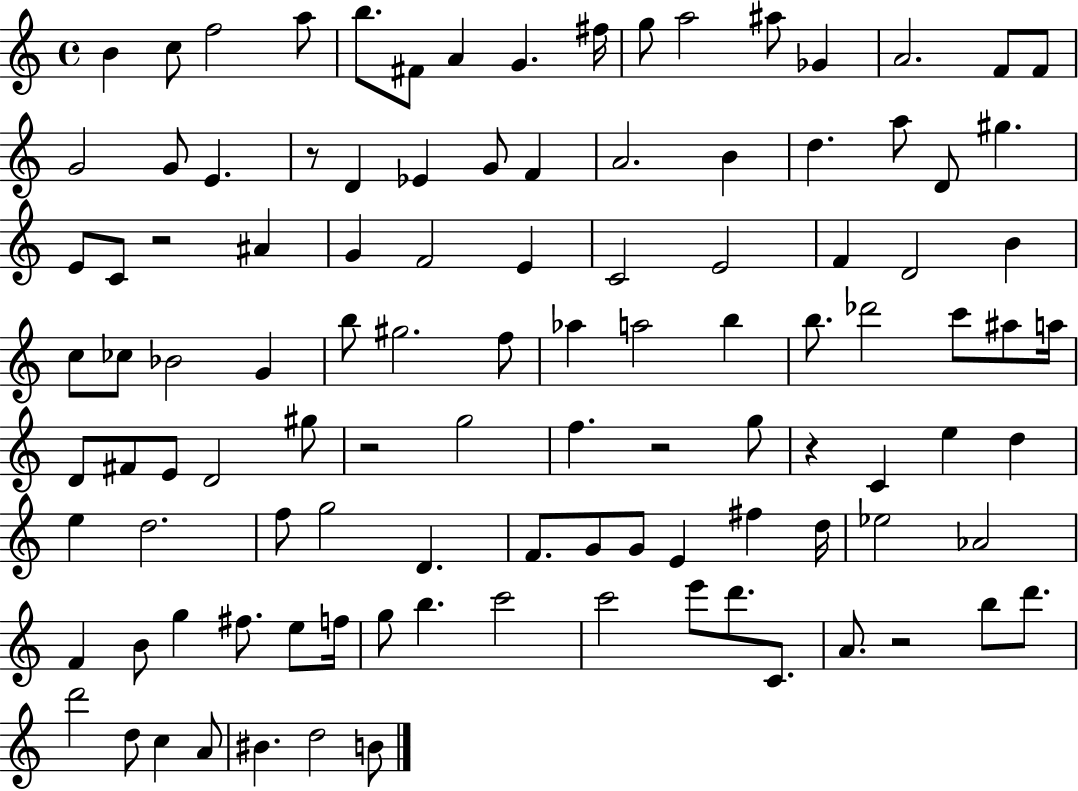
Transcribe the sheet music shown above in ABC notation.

X:1
T:
M:C
L:1/8
K:C
B2 c f4 a | b3/2 ^F A2 G3 ^f/2 | g a4 ^a _G2 | A6 F F |
G4 G E3 | z D2 _E2 G F2 | A6 B2 | d3 a D ^g3 |
E C z4 ^A2 | G2 F4 E2 | C4 E4 | F2 D4 B2 |
c _c _B4 G2 | b ^g6 f | _a2 =a4 b2 | b3/2 _d'4 c' ^a =a/2 |
D ^F E D4 ^g | z4 g4 | f3 z4 g | z2 C2 e2 d2 |
e2 d6 | f g4 D3 | F3/2 G G E2 ^f2 d/2 | _e4 _A4 |
F2 B g2 ^f3/2 e =f/2 | g b3 c'4 | c'4 e' d'3/2 C3/2 | A3/2 z4 b d'3/2 |
d'4 d c2 A | ^B3 d4 =B |]